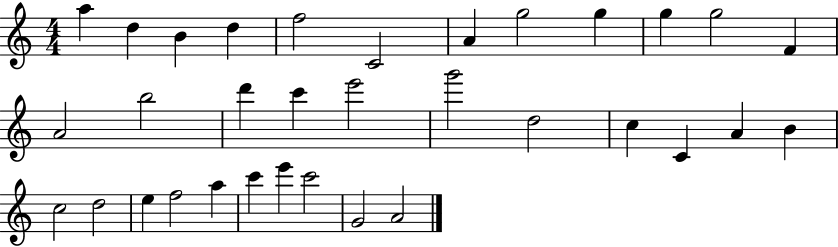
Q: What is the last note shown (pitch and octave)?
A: A4